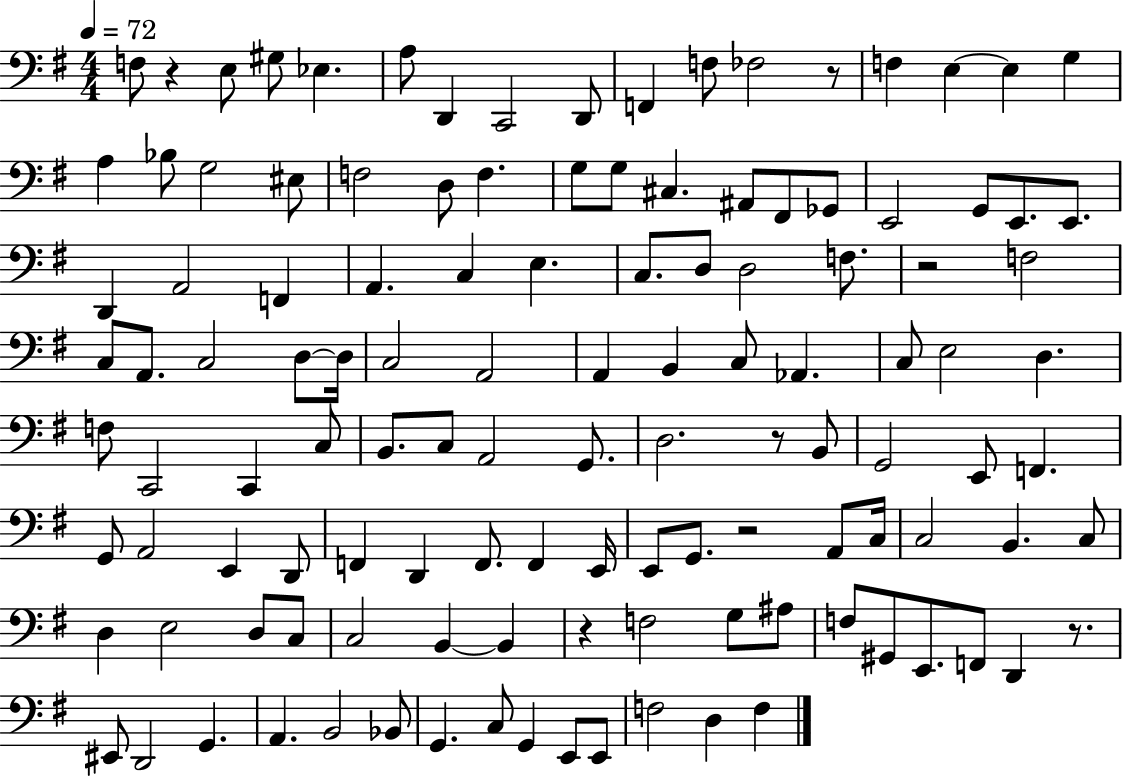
F3/e R/q E3/e G#3/e Eb3/q. A3/e D2/q C2/h D2/e F2/q F3/e Fb3/h R/e F3/q E3/q E3/q G3/q A3/q Bb3/e G3/h E#3/e F3/h D3/e F3/q. G3/e G3/e C#3/q. A#2/e F#2/e Gb2/e E2/h G2/e E2/e. E2/e. D2/q A2/h F2/q A2/q. C3/q E3/q. C3/e. D3/e D3/h F3/e. R/h F3/h C3/e A2/e. C3/h D3/e D3/s C3/h A2/h A2/q B2/q C3/e Ab2/q. C3/e E3/h D3/q. F3/e C2/h C2/q C3/e B2/e. C3/e A2/h G2/e. D3/h. R/e B2/e G2/h E2/e F2/q. G2/e A2/h E2/q D2/e F2/q D2/q F2/e. F2/q E2/s E2/e G2/e. R/h A2/e C3/s C3/h B2/q. C3/e D3/q E3/h D3/e C3/e C3/h B2/q B2/q R/q F3/h G3/e A#3/e F3/e G#2/e E2/e. F2/e D2/q R/e. E#2/e D2/h G2/q. A2/q. B2/h Bb2/e G2/q. C3/e G2/q E2/e E2/e F3/h D3/q F3/q